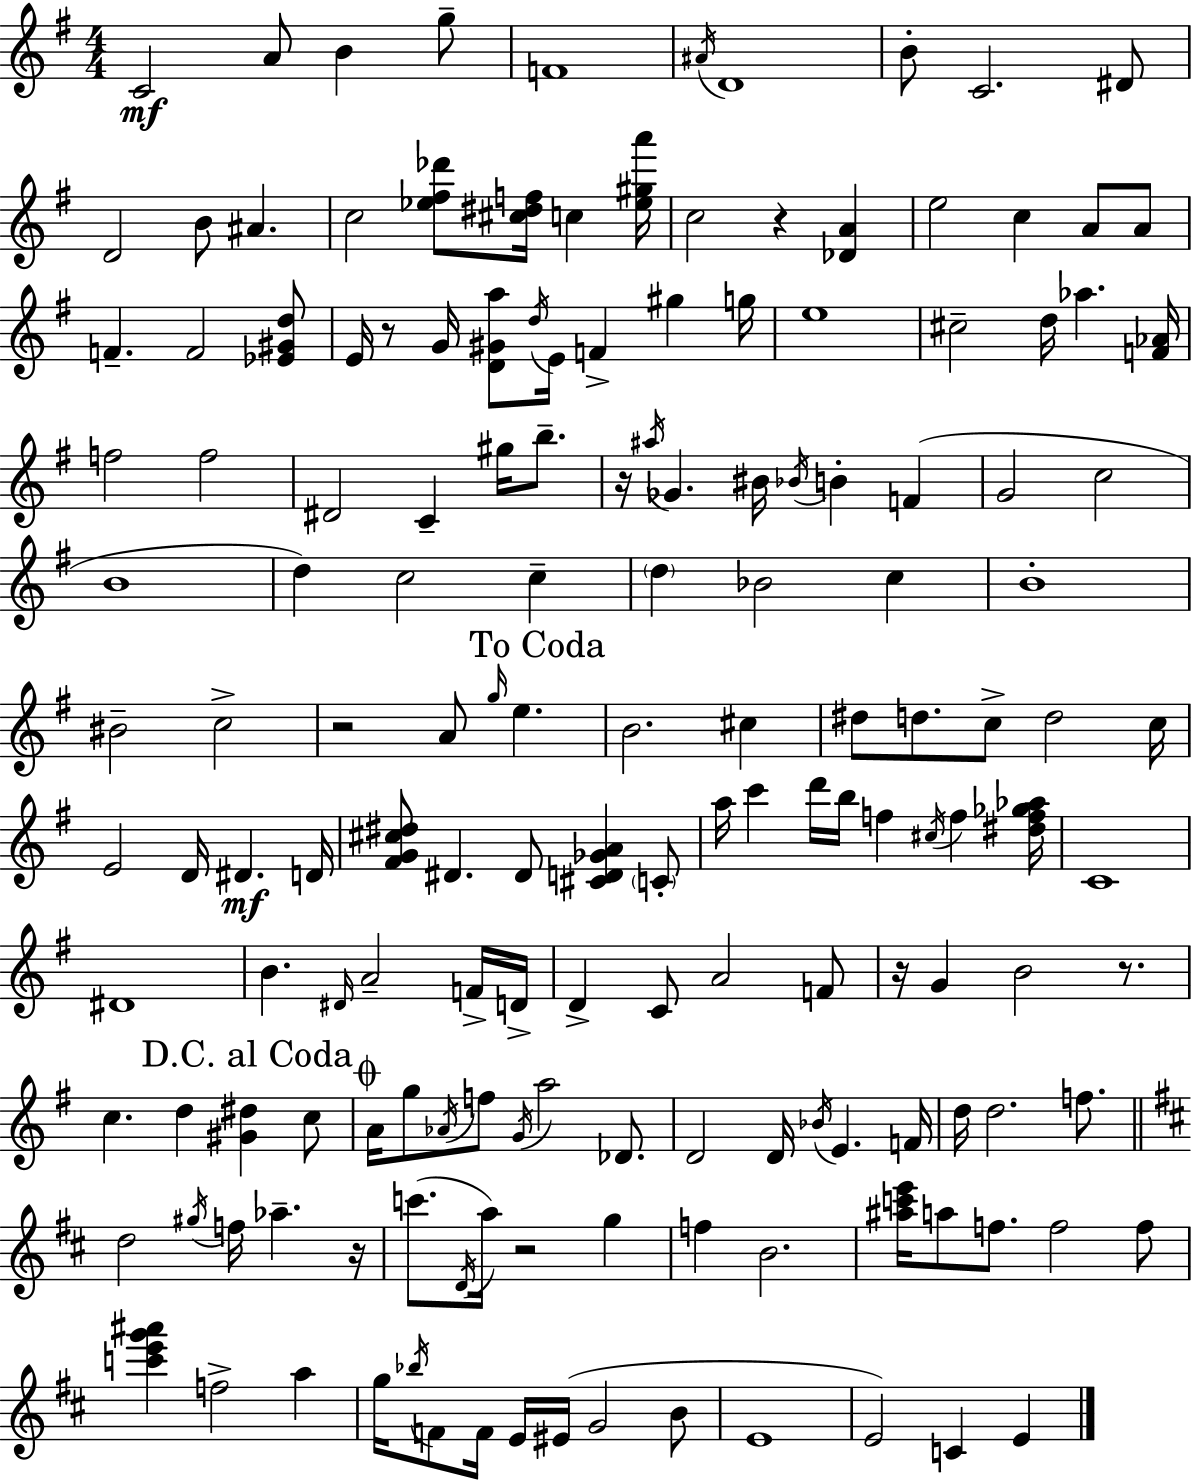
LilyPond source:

{
  \clef treble
  \numericTimeSignature
  \time 4/4
  \key g \major
  c'2\mf a'8 b'4 g''8-- | f'1 | \acciaccatura { ais'16 } d'1 | b'8-. c'2. dis'8 | \break d'2 b'8 ais'4. | c''2 <ees'' fis'' des'''>8 <cis'' dis'' f''>16 c''4 <ees'' gis'' a'''>16 | c''2 r4 <des' a'>4 | e''2 c''4 a'8 a'8 | \break f'4.-- f'2 <ees' gis' d''>8 | e'16 r8 g'16 <d' gis' a''>8 \acciaccatura { d''16 } e'16 f'4-> gis''4 g''16 | e''1 | cis''2-- d''16 aes''4. <f' aes'>16 | \break f''2 f''2 | dis'2 c'4-- gis''16 b''8.-- | r16 \acciaccatura { ais''16 } ges'4. bis'16 \acciaccatura { bes'16 } b'4-. f'4( | g'2 c''2 | \break b'1 | d''4) c''2 c''4-- | \parenthesize d''4 bes'2 c''4 | b'1-. | \break bis'2-- c''2-> | r2 a'8 \grace { g''16 } e''4. | \once \override Score.RehearsalMark.break-visibility = #begin-of-line-invisible \once \override Score.RehearsalMark.self-alignment-X = #RIGHT \mark "To Coda" b'2. cis''4 | dis''8 d''8. c''8-> d''2 c''16 | \break e'2 d'16 dis'4.\mf d'16 | <fis' g' cis'' dis''>8 dis'4. dis'8 <cis' d' ges' a'>4 \parenthesize c'8-. | a''16 c'''4 d'''16 b''16 f''4 \acciaccatura { cis''16 } f''4 <dis'' f'' ges'' aes''>16 | c'1 | \break dis'1 | b'4. \grace { dis'16 } a'2-- f'16-> d'16-> | d'4-> c'8 a'2 f'8 | r16 g'4 b'2 r8. | \break c''4. d''4 <gis' dis''>4 c''8 | \once \override Score.RehearsalMark.break-visibility = #begin-of-line-invisible \once \override Score.RehearsalMark.self-alignment-X = #RIGHT \mark "D.C. al Coda" <>^\markup { \musicglyph "scripts.coda" } a'16 g''8 \acciaccatura { aes'16 } f''8 \acciaccatura { g'16 } a''2 des'8. | d'2 d'16 \acciaccatura { bes'16 } e'4. f'16 | d''16 d''2. f''8. | \break \bar "||" \break \key d \major d''2 \acciaccatura { gis''16 } f''16 aes''4.-- r16 | c'''8.( \acciaccatura { d'16 } a''16) r2 g''4 | f''4 b'2. | <ais'' c''' e'''>16 a''8 f''8. f''2 f''8 | \break <c''' e''' g''' ais'''>4 f''2-> a''4 | g''16 \acciaccatura { bes''16 } f'8 f'16 e'16 eis'16( g'2 b'8 | e'1 | e'2) c'4 e'4 | \break \bar "|."
}